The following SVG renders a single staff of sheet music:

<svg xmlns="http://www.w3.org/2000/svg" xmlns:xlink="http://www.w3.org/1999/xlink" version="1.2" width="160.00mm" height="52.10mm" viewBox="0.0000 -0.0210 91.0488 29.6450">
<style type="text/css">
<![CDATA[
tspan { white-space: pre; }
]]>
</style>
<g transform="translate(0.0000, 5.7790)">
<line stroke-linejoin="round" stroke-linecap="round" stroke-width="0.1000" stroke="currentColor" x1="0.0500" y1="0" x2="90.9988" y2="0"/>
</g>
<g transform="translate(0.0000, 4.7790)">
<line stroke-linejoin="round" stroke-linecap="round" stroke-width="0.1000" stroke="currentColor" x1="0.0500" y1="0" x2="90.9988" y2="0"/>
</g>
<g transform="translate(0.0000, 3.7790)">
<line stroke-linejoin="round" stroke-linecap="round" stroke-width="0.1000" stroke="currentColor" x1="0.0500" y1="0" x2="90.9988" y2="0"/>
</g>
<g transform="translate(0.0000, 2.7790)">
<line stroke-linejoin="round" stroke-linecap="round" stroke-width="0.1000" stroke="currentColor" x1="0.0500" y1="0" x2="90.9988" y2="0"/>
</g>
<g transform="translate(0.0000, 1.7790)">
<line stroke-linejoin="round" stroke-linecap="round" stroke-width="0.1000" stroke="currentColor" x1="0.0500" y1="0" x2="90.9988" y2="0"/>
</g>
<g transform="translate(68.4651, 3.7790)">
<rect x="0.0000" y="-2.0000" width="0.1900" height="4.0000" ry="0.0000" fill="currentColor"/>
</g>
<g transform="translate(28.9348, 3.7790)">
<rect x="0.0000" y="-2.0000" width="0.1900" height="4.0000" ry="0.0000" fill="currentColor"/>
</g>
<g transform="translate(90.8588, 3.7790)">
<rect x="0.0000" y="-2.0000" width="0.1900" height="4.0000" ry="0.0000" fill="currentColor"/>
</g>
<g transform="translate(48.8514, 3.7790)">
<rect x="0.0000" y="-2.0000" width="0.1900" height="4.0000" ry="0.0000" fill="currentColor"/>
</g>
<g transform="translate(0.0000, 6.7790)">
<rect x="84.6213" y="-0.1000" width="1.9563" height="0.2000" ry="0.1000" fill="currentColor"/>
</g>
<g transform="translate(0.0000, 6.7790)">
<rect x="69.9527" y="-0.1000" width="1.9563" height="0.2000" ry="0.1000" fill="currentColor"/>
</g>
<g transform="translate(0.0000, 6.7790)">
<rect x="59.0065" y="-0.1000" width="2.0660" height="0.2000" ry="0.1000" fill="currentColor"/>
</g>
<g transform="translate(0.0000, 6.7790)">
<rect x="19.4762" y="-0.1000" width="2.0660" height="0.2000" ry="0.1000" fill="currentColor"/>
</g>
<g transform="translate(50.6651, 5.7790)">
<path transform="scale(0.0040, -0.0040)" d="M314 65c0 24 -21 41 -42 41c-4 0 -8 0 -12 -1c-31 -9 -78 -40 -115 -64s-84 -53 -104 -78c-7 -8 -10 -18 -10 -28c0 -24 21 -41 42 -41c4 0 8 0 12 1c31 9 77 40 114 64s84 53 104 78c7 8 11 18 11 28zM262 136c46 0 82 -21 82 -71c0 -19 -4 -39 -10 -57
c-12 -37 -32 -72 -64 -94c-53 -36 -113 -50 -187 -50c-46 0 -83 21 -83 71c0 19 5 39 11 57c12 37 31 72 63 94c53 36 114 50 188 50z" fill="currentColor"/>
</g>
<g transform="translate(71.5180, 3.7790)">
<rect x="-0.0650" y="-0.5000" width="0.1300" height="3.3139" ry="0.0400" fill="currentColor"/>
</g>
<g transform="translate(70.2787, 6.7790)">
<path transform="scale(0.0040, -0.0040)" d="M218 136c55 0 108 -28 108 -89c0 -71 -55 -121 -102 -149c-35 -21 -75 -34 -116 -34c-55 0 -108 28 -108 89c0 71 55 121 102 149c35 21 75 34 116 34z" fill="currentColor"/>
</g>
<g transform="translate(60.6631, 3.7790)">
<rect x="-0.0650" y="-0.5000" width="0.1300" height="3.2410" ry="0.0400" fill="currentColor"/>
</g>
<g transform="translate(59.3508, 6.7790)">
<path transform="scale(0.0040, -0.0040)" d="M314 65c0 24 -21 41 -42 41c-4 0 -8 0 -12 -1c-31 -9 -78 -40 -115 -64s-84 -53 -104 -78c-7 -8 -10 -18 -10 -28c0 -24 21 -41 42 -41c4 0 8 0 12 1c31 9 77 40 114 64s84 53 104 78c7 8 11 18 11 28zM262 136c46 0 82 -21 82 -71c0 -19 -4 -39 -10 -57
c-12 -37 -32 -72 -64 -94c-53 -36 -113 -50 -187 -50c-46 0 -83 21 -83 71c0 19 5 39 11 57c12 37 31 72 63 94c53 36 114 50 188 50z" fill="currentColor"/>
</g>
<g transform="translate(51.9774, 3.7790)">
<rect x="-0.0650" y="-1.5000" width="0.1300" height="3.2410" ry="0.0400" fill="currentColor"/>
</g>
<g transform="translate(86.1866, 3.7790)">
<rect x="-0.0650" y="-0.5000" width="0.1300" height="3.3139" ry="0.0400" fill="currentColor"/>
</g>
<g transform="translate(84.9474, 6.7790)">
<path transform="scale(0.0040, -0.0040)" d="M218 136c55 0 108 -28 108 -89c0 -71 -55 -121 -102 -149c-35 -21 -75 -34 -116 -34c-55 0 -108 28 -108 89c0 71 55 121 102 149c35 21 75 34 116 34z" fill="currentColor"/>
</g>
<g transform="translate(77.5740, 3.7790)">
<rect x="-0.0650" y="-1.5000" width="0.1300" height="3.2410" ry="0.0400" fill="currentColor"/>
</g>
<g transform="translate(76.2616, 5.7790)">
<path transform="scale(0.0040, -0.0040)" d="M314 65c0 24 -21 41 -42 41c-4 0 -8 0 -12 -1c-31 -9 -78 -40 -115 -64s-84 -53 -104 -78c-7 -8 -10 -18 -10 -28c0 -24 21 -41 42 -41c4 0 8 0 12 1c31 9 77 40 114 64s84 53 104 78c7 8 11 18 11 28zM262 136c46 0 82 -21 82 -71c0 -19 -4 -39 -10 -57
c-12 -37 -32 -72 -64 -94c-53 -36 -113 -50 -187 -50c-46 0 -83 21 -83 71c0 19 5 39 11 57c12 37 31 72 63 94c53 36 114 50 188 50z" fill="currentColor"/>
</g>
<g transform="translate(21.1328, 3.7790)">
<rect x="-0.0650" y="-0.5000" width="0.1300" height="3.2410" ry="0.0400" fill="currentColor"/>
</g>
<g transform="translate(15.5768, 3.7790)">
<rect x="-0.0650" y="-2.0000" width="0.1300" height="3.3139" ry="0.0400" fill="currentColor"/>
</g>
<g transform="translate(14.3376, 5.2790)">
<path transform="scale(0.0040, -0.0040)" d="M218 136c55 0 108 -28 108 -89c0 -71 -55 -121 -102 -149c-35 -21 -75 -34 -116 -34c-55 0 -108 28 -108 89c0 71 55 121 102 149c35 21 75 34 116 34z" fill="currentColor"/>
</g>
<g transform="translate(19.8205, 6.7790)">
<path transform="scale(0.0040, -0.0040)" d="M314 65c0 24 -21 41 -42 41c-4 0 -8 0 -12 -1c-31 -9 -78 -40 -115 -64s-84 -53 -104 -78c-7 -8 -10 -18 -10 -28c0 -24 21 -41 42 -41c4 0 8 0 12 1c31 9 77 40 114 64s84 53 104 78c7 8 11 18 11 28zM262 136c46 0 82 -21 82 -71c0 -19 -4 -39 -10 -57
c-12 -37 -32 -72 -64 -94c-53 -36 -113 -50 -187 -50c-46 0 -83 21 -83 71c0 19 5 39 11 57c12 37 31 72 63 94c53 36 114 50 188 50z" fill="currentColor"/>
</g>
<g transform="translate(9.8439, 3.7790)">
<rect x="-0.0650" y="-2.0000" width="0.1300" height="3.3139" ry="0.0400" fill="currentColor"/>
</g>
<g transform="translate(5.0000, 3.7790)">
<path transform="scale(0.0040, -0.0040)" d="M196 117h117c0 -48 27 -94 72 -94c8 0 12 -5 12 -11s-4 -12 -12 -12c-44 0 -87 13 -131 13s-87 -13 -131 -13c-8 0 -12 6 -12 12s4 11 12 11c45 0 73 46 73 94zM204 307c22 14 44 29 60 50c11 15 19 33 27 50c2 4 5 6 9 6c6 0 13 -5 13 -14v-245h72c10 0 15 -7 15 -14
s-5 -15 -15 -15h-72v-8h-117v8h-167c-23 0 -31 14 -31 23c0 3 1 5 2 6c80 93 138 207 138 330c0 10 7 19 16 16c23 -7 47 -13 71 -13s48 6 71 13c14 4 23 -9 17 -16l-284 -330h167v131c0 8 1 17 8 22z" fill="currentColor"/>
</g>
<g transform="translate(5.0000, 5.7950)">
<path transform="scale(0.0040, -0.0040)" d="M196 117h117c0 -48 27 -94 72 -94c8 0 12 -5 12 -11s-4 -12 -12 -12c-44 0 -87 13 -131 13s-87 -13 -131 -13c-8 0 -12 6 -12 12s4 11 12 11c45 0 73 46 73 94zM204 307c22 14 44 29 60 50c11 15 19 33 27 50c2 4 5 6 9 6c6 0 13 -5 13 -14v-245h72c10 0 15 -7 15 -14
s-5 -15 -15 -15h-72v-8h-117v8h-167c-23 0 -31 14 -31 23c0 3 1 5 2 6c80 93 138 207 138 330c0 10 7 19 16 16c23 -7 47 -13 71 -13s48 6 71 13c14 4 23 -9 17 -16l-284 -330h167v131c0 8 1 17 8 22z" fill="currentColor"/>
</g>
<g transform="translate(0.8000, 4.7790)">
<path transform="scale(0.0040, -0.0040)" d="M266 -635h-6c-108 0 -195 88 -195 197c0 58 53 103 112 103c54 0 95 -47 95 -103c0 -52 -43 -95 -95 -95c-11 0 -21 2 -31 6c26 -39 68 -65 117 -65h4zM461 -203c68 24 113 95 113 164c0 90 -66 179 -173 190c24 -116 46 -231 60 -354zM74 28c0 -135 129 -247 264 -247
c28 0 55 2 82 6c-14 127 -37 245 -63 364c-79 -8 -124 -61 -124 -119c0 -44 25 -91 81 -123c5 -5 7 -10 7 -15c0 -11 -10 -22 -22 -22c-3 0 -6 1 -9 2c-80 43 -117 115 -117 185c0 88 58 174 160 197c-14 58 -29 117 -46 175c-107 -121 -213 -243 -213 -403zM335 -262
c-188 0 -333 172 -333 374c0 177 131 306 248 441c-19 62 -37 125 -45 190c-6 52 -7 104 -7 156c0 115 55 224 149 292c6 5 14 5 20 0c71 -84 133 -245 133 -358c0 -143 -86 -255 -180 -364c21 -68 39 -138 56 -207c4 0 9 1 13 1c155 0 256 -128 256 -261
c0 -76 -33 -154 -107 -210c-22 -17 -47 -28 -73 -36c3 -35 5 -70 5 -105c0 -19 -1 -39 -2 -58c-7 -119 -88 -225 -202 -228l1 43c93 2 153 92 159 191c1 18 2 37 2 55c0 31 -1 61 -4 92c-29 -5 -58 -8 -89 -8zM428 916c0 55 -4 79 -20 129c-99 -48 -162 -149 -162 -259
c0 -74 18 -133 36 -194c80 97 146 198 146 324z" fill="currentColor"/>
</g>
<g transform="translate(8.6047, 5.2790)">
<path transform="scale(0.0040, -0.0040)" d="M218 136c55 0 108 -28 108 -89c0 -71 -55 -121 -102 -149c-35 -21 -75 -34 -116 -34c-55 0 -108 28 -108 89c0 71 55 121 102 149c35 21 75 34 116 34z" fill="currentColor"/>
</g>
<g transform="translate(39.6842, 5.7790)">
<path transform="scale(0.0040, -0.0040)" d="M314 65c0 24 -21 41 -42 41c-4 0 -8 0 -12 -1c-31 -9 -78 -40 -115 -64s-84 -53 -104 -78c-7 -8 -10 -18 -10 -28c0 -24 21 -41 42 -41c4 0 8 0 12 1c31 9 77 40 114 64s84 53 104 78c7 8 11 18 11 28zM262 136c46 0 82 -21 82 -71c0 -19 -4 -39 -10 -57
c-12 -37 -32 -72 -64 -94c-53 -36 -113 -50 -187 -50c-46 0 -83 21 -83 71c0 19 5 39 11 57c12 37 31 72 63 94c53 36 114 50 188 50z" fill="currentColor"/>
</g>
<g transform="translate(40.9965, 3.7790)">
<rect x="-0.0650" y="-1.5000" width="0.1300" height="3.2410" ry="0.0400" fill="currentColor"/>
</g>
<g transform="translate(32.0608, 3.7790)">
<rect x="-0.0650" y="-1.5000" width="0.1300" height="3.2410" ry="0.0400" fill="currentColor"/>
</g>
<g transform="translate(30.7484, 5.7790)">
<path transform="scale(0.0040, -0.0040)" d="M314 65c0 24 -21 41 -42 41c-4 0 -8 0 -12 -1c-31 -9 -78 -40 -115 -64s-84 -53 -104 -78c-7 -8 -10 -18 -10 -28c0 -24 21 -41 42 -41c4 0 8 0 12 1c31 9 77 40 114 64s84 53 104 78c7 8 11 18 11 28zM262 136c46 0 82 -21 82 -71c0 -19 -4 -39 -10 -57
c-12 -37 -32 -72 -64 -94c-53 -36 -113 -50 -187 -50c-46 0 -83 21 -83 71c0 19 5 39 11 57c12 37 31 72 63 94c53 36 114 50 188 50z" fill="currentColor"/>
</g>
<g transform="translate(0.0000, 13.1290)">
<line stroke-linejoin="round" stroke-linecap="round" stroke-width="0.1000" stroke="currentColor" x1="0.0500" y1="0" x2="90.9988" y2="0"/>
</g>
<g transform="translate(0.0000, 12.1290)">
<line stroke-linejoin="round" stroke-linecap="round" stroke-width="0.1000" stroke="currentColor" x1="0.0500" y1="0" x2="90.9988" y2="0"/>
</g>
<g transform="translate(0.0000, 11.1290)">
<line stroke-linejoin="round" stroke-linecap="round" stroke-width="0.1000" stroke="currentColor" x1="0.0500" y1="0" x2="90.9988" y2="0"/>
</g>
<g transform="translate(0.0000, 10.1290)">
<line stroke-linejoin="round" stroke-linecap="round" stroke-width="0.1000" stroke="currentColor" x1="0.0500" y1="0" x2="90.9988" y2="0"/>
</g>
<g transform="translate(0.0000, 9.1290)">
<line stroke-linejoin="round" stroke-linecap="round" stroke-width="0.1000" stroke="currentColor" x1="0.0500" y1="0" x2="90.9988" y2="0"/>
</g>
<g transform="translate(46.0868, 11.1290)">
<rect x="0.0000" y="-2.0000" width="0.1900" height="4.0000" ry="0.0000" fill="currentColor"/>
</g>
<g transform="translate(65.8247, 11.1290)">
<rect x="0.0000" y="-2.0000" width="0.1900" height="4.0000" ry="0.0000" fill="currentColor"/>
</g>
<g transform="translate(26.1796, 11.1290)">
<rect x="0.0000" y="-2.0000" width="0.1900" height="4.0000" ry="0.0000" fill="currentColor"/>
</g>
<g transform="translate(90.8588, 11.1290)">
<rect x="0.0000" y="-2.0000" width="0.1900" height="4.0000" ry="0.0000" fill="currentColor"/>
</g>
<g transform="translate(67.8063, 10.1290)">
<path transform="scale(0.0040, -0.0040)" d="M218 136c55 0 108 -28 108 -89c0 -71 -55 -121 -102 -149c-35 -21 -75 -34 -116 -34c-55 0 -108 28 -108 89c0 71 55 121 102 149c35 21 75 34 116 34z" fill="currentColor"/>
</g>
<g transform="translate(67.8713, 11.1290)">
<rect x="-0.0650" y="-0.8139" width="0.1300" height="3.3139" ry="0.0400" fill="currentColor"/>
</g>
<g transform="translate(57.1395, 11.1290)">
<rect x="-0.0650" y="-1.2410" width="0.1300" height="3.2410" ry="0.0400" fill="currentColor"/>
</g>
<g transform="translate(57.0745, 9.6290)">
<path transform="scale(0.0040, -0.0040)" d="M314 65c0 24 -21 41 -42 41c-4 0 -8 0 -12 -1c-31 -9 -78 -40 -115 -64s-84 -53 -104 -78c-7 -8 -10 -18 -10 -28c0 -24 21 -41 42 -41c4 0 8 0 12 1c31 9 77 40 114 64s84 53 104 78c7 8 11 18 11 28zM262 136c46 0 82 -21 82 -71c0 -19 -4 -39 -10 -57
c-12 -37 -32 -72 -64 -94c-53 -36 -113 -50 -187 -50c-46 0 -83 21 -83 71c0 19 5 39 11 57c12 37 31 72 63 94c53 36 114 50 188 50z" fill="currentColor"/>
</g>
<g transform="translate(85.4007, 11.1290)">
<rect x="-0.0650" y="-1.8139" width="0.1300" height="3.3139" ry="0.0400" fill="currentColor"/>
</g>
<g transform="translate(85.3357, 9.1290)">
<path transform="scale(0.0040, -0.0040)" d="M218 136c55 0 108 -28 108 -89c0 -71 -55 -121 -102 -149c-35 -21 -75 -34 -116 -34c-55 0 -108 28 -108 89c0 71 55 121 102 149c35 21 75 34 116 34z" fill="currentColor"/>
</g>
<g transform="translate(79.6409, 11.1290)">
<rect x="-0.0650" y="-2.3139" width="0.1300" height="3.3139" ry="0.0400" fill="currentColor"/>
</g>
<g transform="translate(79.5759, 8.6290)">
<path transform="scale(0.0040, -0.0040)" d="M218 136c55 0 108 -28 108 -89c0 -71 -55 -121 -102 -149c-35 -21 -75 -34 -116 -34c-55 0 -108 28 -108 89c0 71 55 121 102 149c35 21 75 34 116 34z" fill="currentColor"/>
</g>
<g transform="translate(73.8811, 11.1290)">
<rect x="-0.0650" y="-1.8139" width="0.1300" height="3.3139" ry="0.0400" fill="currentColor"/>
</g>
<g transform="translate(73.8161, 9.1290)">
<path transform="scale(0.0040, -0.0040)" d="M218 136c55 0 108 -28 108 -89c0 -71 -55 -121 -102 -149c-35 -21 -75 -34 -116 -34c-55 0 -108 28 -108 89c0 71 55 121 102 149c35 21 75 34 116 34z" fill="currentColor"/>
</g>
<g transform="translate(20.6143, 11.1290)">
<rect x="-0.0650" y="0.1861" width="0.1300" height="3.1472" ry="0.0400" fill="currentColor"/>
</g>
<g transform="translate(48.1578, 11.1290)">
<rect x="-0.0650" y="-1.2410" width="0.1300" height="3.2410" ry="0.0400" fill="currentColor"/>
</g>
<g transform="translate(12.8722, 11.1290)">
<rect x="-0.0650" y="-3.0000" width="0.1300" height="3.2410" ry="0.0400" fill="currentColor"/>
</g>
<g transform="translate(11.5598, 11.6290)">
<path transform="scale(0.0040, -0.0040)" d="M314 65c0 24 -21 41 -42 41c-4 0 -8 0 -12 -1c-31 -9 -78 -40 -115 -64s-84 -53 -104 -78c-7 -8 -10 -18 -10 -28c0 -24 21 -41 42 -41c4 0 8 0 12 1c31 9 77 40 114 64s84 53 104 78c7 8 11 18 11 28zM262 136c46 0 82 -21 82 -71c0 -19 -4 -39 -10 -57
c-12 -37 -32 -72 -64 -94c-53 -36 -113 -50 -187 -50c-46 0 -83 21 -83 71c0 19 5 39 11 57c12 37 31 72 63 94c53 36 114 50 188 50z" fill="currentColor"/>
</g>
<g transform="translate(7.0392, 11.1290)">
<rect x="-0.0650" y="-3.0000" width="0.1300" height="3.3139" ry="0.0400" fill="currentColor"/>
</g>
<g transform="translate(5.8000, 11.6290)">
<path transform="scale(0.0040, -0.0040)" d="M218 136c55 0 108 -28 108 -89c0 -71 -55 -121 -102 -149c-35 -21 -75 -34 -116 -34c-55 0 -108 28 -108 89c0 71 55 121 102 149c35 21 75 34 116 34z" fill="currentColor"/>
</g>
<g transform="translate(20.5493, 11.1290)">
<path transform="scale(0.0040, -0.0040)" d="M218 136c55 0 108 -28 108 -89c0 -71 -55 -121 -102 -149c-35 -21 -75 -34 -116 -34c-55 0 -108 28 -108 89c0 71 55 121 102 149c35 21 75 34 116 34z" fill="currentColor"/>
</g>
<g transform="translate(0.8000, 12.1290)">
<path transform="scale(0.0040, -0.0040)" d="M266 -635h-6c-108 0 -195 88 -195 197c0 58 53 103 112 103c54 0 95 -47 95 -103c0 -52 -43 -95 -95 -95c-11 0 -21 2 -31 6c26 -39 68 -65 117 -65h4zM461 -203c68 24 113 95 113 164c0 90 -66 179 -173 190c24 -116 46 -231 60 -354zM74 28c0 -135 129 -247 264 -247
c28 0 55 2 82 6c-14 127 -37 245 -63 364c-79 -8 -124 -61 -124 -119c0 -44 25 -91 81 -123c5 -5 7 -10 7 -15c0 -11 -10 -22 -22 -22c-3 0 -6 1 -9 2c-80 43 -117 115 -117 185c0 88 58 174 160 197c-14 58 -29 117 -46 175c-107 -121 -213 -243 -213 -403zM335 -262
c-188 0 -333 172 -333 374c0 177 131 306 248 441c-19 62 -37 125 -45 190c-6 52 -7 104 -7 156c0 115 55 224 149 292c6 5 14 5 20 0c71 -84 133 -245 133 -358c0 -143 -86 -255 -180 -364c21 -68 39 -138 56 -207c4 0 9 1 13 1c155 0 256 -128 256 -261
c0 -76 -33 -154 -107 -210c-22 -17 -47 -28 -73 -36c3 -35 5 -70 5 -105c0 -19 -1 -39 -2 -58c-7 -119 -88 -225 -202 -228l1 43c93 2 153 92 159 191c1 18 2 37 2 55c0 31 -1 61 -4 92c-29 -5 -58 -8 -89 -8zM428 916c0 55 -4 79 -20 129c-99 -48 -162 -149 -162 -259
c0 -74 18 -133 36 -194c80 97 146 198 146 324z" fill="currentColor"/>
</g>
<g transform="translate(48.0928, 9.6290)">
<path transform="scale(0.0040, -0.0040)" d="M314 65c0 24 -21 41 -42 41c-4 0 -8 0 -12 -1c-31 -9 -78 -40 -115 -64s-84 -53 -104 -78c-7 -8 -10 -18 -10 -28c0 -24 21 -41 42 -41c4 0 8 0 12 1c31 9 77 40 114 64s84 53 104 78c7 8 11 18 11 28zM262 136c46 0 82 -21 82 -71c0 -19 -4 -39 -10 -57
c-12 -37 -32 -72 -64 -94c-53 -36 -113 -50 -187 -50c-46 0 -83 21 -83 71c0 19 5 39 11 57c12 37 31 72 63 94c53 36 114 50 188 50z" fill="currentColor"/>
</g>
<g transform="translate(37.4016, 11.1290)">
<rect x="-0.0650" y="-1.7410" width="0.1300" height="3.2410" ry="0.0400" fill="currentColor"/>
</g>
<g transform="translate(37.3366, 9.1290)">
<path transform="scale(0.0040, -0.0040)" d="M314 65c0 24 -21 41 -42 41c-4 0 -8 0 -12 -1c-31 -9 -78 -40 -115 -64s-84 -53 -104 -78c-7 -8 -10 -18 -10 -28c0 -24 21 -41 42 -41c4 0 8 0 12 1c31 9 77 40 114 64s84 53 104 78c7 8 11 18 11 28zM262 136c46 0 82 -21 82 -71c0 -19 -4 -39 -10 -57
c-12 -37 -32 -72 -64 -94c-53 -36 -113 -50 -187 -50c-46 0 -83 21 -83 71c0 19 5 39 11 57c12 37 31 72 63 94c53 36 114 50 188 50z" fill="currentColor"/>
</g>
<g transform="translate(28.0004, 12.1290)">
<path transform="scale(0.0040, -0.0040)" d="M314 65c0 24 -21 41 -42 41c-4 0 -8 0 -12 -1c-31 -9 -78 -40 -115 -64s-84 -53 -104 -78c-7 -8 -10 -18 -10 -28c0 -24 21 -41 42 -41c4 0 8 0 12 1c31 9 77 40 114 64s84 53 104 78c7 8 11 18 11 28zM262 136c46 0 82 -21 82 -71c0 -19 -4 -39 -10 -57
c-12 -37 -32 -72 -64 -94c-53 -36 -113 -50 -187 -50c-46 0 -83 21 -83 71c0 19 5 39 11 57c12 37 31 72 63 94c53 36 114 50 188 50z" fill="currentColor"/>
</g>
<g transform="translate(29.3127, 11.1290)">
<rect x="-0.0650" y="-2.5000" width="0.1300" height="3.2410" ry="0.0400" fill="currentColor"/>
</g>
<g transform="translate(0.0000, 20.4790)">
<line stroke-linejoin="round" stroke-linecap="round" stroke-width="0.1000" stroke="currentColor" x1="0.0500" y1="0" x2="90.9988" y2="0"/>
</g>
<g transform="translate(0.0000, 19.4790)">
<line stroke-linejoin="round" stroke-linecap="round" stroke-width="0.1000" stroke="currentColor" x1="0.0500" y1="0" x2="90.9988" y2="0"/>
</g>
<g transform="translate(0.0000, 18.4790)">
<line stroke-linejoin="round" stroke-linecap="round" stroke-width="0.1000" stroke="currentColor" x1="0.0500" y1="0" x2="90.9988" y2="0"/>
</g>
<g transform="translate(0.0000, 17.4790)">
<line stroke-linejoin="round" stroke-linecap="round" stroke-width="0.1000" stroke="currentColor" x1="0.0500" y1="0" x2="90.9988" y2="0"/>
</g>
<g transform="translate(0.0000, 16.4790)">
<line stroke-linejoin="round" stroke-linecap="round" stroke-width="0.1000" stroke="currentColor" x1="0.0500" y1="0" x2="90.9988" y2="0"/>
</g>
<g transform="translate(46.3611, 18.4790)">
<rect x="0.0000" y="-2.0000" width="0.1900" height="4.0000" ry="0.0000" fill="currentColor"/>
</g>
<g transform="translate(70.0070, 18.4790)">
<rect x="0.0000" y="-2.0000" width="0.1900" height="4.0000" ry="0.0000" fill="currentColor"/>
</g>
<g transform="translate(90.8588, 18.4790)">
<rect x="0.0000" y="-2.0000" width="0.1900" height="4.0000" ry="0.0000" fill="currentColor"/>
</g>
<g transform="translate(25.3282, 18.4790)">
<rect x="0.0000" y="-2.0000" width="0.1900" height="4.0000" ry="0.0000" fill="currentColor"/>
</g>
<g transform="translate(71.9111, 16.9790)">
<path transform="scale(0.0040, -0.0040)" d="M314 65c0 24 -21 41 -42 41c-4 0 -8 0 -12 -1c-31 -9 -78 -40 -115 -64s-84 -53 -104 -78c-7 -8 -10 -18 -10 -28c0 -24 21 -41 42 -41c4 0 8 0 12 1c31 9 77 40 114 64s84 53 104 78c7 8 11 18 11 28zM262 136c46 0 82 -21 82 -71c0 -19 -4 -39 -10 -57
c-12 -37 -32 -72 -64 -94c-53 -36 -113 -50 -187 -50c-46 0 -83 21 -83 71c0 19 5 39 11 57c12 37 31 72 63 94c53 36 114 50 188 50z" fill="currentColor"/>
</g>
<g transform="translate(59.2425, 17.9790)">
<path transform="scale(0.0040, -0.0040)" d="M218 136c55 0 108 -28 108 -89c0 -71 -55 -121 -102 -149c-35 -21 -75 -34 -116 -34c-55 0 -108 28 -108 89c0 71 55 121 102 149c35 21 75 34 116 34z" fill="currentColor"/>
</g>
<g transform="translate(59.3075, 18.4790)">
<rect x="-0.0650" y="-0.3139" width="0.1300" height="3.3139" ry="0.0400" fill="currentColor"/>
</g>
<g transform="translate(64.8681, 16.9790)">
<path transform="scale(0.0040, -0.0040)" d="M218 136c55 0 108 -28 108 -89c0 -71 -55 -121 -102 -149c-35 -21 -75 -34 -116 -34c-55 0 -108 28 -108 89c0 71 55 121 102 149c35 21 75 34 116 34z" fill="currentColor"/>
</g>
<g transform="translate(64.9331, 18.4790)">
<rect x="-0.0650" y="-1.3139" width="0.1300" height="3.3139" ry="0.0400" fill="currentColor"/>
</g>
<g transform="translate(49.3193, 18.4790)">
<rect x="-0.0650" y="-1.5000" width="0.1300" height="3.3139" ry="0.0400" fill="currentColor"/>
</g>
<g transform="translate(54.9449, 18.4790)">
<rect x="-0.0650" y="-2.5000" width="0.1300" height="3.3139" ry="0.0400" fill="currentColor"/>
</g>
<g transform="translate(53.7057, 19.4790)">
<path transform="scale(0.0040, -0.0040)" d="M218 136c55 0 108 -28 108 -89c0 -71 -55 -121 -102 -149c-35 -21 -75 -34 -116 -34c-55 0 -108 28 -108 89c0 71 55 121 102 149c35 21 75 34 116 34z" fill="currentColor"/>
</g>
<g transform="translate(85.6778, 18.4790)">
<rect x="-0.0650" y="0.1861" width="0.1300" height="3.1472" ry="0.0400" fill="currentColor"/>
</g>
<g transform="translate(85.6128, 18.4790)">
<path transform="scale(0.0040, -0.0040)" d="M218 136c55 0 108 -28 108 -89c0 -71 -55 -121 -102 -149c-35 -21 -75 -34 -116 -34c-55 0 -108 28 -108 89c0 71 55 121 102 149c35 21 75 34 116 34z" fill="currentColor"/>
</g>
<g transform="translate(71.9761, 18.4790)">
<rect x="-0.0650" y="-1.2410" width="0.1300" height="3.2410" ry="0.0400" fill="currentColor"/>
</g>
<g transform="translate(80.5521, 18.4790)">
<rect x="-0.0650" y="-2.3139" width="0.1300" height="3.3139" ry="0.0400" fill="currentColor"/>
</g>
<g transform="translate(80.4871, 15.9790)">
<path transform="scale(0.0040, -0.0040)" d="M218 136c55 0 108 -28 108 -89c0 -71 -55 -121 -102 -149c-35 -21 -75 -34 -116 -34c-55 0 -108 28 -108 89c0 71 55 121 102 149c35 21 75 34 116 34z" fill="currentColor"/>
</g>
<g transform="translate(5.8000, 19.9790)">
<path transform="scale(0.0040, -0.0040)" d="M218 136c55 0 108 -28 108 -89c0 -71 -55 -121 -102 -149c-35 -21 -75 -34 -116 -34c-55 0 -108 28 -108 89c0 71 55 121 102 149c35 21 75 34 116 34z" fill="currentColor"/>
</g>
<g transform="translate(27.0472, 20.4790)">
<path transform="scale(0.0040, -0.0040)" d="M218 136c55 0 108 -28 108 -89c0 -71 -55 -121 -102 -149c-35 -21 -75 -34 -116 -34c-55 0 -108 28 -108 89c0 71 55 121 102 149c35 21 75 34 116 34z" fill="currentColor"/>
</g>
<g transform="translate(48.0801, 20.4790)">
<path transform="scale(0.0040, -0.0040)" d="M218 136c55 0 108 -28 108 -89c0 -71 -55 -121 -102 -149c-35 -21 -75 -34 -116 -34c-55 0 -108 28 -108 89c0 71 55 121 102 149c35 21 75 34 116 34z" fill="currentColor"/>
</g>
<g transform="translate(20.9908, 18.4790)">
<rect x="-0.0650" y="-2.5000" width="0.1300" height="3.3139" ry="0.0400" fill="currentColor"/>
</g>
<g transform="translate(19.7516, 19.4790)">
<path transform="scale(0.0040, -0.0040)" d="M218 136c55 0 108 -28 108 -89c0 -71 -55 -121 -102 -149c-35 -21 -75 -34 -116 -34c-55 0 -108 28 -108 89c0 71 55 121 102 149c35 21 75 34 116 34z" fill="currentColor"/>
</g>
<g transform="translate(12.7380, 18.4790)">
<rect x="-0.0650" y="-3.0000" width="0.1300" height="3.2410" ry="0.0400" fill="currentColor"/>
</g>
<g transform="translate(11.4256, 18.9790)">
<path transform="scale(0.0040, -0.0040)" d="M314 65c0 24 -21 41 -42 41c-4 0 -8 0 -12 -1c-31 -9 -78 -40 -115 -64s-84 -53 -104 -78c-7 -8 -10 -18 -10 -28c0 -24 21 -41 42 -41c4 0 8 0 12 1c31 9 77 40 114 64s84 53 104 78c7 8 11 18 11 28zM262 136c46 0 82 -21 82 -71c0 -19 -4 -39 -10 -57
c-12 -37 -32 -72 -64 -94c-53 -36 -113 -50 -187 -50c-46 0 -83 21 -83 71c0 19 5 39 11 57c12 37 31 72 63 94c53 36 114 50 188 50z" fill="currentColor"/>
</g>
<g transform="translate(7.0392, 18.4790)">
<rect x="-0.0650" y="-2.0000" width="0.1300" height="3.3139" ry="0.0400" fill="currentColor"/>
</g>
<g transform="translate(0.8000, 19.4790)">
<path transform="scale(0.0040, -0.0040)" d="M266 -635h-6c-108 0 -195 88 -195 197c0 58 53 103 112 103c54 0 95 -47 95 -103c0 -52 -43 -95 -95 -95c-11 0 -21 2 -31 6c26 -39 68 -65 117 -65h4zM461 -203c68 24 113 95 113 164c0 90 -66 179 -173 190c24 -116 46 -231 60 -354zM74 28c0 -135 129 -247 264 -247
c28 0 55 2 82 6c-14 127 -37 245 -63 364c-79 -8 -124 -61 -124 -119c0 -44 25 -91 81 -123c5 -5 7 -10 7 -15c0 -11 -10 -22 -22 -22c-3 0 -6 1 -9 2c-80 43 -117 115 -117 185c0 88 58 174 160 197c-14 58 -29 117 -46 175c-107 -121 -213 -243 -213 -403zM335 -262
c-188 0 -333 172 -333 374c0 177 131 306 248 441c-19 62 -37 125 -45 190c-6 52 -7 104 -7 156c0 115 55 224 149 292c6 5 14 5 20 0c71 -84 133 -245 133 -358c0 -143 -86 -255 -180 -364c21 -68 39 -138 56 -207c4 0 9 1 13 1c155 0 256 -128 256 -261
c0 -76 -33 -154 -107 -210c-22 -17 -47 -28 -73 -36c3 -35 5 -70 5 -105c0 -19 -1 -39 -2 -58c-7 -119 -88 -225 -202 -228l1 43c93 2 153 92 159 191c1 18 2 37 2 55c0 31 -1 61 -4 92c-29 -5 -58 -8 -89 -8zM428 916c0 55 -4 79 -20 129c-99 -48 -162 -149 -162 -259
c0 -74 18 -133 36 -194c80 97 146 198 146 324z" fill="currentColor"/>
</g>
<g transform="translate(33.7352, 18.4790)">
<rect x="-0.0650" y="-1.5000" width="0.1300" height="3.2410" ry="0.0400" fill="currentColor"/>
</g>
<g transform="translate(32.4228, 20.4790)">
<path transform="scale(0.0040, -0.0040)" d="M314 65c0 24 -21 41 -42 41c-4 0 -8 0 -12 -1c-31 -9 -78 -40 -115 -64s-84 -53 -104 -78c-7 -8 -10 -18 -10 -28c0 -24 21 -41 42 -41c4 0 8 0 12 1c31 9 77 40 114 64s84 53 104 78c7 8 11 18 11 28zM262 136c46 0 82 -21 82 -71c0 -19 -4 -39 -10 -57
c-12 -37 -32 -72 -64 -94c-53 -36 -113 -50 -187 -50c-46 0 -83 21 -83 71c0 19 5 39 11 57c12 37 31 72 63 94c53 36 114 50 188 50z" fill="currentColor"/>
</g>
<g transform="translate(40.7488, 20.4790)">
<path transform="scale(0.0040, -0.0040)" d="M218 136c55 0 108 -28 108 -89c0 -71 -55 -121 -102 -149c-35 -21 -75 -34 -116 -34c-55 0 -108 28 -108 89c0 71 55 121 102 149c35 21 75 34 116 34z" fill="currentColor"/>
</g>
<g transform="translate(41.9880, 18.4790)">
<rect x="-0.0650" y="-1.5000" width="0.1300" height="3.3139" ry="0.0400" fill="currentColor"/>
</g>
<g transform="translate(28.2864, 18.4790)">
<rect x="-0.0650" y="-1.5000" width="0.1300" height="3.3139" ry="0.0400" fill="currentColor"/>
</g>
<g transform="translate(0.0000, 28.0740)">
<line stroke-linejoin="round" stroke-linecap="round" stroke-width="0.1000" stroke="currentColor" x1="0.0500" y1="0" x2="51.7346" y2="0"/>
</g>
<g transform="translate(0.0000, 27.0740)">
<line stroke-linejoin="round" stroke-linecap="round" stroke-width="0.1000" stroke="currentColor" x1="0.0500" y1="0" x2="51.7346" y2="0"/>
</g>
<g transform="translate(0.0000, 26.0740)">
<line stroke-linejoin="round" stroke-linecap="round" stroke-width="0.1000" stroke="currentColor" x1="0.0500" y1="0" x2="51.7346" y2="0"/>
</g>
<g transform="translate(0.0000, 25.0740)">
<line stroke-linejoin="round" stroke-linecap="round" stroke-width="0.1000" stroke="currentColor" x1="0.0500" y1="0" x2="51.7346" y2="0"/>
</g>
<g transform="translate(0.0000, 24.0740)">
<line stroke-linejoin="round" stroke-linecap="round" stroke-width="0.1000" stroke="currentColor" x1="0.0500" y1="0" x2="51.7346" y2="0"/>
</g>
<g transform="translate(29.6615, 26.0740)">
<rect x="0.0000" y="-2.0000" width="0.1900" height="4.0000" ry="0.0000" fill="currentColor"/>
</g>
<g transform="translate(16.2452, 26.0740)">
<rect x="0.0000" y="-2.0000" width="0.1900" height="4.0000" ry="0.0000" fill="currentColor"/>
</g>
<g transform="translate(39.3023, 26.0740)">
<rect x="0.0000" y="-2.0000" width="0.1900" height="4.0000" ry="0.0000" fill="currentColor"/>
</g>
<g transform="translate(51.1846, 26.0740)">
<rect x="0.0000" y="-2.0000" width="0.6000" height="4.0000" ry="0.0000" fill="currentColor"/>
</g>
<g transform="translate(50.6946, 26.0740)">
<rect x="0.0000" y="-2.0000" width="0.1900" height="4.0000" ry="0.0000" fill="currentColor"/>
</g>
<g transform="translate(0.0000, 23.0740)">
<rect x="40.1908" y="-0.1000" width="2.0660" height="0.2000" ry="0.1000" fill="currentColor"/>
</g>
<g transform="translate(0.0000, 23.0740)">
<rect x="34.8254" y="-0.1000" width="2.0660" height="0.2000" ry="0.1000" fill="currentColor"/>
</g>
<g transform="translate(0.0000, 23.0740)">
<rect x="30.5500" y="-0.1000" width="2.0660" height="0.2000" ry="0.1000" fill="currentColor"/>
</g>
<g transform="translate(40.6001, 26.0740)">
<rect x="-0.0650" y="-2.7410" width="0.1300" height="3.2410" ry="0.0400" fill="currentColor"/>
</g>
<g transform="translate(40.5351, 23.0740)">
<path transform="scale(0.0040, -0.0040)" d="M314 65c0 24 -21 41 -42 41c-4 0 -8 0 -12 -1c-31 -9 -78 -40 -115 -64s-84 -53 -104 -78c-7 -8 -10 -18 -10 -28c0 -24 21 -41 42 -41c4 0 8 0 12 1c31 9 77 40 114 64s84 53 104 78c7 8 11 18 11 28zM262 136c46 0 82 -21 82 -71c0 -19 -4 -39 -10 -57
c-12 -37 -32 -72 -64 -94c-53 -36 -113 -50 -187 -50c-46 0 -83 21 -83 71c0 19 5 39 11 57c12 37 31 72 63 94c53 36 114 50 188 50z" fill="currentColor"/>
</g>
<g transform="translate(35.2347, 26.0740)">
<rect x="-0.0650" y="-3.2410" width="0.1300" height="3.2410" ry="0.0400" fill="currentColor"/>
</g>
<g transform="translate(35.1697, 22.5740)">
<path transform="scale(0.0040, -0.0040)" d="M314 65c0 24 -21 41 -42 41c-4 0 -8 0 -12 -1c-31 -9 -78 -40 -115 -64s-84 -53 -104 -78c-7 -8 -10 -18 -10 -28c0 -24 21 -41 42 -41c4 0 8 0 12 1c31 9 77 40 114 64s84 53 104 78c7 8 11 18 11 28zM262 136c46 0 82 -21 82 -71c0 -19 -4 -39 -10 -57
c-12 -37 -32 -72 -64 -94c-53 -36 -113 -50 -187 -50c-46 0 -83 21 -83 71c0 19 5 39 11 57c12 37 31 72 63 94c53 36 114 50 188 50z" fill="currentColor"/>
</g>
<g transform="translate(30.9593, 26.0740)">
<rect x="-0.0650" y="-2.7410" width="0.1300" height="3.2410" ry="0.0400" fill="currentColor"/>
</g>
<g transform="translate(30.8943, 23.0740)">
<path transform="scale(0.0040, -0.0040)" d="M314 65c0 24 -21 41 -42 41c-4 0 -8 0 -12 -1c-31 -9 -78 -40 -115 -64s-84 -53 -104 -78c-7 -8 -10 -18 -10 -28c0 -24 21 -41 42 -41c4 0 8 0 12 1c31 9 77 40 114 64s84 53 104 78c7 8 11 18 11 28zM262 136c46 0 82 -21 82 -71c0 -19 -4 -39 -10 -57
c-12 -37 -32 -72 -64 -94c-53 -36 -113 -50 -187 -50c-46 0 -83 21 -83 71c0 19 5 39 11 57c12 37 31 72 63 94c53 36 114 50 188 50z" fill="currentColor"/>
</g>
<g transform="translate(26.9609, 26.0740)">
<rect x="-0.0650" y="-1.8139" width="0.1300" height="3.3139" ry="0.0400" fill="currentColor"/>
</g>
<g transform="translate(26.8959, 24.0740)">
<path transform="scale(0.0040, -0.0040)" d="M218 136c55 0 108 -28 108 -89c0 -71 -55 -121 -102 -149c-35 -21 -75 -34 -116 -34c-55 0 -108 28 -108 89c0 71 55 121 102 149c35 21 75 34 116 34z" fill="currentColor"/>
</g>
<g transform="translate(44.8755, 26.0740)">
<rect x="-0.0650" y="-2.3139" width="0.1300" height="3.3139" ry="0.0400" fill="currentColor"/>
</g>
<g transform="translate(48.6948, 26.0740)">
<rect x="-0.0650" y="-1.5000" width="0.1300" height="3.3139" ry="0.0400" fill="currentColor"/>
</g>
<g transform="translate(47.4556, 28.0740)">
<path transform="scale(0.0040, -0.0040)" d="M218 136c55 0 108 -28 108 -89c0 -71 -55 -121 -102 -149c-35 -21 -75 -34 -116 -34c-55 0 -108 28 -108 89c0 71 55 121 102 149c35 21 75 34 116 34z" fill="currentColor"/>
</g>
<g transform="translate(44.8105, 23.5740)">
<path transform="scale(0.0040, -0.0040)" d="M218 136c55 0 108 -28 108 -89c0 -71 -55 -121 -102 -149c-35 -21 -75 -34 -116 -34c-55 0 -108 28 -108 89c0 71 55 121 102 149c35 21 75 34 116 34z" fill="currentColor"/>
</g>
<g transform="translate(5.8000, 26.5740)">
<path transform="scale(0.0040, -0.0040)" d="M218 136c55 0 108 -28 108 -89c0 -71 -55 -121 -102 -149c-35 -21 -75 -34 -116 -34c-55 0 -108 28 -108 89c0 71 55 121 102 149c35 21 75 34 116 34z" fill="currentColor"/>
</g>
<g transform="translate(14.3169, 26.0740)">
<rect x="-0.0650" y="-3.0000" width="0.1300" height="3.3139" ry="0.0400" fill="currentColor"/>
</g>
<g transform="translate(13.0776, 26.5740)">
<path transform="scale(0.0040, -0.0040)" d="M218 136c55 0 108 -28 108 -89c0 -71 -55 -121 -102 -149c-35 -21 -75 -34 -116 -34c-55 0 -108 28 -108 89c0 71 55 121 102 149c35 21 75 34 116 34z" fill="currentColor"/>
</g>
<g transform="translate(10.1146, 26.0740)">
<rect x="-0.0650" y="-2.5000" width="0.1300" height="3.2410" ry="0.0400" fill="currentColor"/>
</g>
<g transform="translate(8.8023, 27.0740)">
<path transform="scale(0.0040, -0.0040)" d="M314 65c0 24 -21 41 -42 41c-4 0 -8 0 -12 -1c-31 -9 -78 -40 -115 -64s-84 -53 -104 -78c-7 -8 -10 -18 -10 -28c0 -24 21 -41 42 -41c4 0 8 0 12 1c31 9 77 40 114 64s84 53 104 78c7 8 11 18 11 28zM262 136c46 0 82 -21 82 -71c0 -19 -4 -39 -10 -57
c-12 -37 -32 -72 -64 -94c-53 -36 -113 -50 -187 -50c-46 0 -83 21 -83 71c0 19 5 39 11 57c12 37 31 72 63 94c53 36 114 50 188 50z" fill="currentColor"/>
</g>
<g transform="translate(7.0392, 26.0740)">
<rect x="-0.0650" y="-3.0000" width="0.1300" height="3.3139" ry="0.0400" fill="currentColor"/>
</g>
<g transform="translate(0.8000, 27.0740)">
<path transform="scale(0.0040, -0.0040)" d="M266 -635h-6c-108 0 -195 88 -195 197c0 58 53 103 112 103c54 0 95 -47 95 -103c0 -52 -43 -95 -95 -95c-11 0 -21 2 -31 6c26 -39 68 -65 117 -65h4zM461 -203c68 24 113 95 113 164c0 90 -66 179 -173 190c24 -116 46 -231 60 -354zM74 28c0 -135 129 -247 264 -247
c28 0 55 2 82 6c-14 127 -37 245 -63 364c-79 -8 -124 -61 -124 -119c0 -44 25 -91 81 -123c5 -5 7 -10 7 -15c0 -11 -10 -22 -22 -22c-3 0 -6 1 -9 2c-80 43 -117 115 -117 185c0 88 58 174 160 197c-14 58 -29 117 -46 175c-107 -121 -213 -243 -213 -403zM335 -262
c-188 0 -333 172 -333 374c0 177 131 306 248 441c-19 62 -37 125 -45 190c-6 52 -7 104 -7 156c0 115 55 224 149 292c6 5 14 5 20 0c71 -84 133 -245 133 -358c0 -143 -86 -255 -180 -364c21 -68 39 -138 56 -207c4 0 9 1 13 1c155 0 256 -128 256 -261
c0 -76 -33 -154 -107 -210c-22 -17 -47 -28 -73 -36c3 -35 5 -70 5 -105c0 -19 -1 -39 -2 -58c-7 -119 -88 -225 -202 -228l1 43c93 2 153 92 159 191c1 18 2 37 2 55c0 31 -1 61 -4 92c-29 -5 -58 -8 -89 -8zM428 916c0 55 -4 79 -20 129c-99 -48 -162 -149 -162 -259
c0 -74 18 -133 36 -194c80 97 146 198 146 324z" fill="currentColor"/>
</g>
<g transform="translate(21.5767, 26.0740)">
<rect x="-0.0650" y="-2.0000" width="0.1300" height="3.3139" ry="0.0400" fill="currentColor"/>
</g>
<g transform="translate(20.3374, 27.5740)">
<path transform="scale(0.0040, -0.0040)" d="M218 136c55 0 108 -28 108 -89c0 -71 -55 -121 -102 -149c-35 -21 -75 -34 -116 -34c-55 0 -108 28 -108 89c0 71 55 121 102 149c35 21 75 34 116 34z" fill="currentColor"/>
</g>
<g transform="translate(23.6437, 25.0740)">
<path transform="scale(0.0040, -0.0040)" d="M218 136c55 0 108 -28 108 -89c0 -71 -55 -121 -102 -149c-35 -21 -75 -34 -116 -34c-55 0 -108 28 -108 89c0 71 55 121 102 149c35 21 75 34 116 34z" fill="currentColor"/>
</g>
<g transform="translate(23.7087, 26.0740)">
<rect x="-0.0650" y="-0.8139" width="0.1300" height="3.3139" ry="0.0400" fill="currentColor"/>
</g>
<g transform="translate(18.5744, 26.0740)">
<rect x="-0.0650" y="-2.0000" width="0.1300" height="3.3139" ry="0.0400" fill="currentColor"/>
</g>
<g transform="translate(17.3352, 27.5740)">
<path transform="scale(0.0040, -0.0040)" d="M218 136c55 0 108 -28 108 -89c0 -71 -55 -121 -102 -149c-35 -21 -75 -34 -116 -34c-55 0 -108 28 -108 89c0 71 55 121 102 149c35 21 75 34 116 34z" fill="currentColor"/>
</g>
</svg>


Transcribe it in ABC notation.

X:1
T:
M:4/4
L:1/8
K:C
F2 F2 C4 | E4 E4 | E4 C4 | C2 E4 C2 |
A2 A4 B2 | G4 f4 | e4 e4 | d2 f2 g2 f2 |
F2 A4 G2 | E2 E4 E2 | E2 G2 c2 e2 | e4 g2 B2 |
A2 G4 A2 | F2 F2 d2 f2 | a4 b4 | a4 g2 E2 |]